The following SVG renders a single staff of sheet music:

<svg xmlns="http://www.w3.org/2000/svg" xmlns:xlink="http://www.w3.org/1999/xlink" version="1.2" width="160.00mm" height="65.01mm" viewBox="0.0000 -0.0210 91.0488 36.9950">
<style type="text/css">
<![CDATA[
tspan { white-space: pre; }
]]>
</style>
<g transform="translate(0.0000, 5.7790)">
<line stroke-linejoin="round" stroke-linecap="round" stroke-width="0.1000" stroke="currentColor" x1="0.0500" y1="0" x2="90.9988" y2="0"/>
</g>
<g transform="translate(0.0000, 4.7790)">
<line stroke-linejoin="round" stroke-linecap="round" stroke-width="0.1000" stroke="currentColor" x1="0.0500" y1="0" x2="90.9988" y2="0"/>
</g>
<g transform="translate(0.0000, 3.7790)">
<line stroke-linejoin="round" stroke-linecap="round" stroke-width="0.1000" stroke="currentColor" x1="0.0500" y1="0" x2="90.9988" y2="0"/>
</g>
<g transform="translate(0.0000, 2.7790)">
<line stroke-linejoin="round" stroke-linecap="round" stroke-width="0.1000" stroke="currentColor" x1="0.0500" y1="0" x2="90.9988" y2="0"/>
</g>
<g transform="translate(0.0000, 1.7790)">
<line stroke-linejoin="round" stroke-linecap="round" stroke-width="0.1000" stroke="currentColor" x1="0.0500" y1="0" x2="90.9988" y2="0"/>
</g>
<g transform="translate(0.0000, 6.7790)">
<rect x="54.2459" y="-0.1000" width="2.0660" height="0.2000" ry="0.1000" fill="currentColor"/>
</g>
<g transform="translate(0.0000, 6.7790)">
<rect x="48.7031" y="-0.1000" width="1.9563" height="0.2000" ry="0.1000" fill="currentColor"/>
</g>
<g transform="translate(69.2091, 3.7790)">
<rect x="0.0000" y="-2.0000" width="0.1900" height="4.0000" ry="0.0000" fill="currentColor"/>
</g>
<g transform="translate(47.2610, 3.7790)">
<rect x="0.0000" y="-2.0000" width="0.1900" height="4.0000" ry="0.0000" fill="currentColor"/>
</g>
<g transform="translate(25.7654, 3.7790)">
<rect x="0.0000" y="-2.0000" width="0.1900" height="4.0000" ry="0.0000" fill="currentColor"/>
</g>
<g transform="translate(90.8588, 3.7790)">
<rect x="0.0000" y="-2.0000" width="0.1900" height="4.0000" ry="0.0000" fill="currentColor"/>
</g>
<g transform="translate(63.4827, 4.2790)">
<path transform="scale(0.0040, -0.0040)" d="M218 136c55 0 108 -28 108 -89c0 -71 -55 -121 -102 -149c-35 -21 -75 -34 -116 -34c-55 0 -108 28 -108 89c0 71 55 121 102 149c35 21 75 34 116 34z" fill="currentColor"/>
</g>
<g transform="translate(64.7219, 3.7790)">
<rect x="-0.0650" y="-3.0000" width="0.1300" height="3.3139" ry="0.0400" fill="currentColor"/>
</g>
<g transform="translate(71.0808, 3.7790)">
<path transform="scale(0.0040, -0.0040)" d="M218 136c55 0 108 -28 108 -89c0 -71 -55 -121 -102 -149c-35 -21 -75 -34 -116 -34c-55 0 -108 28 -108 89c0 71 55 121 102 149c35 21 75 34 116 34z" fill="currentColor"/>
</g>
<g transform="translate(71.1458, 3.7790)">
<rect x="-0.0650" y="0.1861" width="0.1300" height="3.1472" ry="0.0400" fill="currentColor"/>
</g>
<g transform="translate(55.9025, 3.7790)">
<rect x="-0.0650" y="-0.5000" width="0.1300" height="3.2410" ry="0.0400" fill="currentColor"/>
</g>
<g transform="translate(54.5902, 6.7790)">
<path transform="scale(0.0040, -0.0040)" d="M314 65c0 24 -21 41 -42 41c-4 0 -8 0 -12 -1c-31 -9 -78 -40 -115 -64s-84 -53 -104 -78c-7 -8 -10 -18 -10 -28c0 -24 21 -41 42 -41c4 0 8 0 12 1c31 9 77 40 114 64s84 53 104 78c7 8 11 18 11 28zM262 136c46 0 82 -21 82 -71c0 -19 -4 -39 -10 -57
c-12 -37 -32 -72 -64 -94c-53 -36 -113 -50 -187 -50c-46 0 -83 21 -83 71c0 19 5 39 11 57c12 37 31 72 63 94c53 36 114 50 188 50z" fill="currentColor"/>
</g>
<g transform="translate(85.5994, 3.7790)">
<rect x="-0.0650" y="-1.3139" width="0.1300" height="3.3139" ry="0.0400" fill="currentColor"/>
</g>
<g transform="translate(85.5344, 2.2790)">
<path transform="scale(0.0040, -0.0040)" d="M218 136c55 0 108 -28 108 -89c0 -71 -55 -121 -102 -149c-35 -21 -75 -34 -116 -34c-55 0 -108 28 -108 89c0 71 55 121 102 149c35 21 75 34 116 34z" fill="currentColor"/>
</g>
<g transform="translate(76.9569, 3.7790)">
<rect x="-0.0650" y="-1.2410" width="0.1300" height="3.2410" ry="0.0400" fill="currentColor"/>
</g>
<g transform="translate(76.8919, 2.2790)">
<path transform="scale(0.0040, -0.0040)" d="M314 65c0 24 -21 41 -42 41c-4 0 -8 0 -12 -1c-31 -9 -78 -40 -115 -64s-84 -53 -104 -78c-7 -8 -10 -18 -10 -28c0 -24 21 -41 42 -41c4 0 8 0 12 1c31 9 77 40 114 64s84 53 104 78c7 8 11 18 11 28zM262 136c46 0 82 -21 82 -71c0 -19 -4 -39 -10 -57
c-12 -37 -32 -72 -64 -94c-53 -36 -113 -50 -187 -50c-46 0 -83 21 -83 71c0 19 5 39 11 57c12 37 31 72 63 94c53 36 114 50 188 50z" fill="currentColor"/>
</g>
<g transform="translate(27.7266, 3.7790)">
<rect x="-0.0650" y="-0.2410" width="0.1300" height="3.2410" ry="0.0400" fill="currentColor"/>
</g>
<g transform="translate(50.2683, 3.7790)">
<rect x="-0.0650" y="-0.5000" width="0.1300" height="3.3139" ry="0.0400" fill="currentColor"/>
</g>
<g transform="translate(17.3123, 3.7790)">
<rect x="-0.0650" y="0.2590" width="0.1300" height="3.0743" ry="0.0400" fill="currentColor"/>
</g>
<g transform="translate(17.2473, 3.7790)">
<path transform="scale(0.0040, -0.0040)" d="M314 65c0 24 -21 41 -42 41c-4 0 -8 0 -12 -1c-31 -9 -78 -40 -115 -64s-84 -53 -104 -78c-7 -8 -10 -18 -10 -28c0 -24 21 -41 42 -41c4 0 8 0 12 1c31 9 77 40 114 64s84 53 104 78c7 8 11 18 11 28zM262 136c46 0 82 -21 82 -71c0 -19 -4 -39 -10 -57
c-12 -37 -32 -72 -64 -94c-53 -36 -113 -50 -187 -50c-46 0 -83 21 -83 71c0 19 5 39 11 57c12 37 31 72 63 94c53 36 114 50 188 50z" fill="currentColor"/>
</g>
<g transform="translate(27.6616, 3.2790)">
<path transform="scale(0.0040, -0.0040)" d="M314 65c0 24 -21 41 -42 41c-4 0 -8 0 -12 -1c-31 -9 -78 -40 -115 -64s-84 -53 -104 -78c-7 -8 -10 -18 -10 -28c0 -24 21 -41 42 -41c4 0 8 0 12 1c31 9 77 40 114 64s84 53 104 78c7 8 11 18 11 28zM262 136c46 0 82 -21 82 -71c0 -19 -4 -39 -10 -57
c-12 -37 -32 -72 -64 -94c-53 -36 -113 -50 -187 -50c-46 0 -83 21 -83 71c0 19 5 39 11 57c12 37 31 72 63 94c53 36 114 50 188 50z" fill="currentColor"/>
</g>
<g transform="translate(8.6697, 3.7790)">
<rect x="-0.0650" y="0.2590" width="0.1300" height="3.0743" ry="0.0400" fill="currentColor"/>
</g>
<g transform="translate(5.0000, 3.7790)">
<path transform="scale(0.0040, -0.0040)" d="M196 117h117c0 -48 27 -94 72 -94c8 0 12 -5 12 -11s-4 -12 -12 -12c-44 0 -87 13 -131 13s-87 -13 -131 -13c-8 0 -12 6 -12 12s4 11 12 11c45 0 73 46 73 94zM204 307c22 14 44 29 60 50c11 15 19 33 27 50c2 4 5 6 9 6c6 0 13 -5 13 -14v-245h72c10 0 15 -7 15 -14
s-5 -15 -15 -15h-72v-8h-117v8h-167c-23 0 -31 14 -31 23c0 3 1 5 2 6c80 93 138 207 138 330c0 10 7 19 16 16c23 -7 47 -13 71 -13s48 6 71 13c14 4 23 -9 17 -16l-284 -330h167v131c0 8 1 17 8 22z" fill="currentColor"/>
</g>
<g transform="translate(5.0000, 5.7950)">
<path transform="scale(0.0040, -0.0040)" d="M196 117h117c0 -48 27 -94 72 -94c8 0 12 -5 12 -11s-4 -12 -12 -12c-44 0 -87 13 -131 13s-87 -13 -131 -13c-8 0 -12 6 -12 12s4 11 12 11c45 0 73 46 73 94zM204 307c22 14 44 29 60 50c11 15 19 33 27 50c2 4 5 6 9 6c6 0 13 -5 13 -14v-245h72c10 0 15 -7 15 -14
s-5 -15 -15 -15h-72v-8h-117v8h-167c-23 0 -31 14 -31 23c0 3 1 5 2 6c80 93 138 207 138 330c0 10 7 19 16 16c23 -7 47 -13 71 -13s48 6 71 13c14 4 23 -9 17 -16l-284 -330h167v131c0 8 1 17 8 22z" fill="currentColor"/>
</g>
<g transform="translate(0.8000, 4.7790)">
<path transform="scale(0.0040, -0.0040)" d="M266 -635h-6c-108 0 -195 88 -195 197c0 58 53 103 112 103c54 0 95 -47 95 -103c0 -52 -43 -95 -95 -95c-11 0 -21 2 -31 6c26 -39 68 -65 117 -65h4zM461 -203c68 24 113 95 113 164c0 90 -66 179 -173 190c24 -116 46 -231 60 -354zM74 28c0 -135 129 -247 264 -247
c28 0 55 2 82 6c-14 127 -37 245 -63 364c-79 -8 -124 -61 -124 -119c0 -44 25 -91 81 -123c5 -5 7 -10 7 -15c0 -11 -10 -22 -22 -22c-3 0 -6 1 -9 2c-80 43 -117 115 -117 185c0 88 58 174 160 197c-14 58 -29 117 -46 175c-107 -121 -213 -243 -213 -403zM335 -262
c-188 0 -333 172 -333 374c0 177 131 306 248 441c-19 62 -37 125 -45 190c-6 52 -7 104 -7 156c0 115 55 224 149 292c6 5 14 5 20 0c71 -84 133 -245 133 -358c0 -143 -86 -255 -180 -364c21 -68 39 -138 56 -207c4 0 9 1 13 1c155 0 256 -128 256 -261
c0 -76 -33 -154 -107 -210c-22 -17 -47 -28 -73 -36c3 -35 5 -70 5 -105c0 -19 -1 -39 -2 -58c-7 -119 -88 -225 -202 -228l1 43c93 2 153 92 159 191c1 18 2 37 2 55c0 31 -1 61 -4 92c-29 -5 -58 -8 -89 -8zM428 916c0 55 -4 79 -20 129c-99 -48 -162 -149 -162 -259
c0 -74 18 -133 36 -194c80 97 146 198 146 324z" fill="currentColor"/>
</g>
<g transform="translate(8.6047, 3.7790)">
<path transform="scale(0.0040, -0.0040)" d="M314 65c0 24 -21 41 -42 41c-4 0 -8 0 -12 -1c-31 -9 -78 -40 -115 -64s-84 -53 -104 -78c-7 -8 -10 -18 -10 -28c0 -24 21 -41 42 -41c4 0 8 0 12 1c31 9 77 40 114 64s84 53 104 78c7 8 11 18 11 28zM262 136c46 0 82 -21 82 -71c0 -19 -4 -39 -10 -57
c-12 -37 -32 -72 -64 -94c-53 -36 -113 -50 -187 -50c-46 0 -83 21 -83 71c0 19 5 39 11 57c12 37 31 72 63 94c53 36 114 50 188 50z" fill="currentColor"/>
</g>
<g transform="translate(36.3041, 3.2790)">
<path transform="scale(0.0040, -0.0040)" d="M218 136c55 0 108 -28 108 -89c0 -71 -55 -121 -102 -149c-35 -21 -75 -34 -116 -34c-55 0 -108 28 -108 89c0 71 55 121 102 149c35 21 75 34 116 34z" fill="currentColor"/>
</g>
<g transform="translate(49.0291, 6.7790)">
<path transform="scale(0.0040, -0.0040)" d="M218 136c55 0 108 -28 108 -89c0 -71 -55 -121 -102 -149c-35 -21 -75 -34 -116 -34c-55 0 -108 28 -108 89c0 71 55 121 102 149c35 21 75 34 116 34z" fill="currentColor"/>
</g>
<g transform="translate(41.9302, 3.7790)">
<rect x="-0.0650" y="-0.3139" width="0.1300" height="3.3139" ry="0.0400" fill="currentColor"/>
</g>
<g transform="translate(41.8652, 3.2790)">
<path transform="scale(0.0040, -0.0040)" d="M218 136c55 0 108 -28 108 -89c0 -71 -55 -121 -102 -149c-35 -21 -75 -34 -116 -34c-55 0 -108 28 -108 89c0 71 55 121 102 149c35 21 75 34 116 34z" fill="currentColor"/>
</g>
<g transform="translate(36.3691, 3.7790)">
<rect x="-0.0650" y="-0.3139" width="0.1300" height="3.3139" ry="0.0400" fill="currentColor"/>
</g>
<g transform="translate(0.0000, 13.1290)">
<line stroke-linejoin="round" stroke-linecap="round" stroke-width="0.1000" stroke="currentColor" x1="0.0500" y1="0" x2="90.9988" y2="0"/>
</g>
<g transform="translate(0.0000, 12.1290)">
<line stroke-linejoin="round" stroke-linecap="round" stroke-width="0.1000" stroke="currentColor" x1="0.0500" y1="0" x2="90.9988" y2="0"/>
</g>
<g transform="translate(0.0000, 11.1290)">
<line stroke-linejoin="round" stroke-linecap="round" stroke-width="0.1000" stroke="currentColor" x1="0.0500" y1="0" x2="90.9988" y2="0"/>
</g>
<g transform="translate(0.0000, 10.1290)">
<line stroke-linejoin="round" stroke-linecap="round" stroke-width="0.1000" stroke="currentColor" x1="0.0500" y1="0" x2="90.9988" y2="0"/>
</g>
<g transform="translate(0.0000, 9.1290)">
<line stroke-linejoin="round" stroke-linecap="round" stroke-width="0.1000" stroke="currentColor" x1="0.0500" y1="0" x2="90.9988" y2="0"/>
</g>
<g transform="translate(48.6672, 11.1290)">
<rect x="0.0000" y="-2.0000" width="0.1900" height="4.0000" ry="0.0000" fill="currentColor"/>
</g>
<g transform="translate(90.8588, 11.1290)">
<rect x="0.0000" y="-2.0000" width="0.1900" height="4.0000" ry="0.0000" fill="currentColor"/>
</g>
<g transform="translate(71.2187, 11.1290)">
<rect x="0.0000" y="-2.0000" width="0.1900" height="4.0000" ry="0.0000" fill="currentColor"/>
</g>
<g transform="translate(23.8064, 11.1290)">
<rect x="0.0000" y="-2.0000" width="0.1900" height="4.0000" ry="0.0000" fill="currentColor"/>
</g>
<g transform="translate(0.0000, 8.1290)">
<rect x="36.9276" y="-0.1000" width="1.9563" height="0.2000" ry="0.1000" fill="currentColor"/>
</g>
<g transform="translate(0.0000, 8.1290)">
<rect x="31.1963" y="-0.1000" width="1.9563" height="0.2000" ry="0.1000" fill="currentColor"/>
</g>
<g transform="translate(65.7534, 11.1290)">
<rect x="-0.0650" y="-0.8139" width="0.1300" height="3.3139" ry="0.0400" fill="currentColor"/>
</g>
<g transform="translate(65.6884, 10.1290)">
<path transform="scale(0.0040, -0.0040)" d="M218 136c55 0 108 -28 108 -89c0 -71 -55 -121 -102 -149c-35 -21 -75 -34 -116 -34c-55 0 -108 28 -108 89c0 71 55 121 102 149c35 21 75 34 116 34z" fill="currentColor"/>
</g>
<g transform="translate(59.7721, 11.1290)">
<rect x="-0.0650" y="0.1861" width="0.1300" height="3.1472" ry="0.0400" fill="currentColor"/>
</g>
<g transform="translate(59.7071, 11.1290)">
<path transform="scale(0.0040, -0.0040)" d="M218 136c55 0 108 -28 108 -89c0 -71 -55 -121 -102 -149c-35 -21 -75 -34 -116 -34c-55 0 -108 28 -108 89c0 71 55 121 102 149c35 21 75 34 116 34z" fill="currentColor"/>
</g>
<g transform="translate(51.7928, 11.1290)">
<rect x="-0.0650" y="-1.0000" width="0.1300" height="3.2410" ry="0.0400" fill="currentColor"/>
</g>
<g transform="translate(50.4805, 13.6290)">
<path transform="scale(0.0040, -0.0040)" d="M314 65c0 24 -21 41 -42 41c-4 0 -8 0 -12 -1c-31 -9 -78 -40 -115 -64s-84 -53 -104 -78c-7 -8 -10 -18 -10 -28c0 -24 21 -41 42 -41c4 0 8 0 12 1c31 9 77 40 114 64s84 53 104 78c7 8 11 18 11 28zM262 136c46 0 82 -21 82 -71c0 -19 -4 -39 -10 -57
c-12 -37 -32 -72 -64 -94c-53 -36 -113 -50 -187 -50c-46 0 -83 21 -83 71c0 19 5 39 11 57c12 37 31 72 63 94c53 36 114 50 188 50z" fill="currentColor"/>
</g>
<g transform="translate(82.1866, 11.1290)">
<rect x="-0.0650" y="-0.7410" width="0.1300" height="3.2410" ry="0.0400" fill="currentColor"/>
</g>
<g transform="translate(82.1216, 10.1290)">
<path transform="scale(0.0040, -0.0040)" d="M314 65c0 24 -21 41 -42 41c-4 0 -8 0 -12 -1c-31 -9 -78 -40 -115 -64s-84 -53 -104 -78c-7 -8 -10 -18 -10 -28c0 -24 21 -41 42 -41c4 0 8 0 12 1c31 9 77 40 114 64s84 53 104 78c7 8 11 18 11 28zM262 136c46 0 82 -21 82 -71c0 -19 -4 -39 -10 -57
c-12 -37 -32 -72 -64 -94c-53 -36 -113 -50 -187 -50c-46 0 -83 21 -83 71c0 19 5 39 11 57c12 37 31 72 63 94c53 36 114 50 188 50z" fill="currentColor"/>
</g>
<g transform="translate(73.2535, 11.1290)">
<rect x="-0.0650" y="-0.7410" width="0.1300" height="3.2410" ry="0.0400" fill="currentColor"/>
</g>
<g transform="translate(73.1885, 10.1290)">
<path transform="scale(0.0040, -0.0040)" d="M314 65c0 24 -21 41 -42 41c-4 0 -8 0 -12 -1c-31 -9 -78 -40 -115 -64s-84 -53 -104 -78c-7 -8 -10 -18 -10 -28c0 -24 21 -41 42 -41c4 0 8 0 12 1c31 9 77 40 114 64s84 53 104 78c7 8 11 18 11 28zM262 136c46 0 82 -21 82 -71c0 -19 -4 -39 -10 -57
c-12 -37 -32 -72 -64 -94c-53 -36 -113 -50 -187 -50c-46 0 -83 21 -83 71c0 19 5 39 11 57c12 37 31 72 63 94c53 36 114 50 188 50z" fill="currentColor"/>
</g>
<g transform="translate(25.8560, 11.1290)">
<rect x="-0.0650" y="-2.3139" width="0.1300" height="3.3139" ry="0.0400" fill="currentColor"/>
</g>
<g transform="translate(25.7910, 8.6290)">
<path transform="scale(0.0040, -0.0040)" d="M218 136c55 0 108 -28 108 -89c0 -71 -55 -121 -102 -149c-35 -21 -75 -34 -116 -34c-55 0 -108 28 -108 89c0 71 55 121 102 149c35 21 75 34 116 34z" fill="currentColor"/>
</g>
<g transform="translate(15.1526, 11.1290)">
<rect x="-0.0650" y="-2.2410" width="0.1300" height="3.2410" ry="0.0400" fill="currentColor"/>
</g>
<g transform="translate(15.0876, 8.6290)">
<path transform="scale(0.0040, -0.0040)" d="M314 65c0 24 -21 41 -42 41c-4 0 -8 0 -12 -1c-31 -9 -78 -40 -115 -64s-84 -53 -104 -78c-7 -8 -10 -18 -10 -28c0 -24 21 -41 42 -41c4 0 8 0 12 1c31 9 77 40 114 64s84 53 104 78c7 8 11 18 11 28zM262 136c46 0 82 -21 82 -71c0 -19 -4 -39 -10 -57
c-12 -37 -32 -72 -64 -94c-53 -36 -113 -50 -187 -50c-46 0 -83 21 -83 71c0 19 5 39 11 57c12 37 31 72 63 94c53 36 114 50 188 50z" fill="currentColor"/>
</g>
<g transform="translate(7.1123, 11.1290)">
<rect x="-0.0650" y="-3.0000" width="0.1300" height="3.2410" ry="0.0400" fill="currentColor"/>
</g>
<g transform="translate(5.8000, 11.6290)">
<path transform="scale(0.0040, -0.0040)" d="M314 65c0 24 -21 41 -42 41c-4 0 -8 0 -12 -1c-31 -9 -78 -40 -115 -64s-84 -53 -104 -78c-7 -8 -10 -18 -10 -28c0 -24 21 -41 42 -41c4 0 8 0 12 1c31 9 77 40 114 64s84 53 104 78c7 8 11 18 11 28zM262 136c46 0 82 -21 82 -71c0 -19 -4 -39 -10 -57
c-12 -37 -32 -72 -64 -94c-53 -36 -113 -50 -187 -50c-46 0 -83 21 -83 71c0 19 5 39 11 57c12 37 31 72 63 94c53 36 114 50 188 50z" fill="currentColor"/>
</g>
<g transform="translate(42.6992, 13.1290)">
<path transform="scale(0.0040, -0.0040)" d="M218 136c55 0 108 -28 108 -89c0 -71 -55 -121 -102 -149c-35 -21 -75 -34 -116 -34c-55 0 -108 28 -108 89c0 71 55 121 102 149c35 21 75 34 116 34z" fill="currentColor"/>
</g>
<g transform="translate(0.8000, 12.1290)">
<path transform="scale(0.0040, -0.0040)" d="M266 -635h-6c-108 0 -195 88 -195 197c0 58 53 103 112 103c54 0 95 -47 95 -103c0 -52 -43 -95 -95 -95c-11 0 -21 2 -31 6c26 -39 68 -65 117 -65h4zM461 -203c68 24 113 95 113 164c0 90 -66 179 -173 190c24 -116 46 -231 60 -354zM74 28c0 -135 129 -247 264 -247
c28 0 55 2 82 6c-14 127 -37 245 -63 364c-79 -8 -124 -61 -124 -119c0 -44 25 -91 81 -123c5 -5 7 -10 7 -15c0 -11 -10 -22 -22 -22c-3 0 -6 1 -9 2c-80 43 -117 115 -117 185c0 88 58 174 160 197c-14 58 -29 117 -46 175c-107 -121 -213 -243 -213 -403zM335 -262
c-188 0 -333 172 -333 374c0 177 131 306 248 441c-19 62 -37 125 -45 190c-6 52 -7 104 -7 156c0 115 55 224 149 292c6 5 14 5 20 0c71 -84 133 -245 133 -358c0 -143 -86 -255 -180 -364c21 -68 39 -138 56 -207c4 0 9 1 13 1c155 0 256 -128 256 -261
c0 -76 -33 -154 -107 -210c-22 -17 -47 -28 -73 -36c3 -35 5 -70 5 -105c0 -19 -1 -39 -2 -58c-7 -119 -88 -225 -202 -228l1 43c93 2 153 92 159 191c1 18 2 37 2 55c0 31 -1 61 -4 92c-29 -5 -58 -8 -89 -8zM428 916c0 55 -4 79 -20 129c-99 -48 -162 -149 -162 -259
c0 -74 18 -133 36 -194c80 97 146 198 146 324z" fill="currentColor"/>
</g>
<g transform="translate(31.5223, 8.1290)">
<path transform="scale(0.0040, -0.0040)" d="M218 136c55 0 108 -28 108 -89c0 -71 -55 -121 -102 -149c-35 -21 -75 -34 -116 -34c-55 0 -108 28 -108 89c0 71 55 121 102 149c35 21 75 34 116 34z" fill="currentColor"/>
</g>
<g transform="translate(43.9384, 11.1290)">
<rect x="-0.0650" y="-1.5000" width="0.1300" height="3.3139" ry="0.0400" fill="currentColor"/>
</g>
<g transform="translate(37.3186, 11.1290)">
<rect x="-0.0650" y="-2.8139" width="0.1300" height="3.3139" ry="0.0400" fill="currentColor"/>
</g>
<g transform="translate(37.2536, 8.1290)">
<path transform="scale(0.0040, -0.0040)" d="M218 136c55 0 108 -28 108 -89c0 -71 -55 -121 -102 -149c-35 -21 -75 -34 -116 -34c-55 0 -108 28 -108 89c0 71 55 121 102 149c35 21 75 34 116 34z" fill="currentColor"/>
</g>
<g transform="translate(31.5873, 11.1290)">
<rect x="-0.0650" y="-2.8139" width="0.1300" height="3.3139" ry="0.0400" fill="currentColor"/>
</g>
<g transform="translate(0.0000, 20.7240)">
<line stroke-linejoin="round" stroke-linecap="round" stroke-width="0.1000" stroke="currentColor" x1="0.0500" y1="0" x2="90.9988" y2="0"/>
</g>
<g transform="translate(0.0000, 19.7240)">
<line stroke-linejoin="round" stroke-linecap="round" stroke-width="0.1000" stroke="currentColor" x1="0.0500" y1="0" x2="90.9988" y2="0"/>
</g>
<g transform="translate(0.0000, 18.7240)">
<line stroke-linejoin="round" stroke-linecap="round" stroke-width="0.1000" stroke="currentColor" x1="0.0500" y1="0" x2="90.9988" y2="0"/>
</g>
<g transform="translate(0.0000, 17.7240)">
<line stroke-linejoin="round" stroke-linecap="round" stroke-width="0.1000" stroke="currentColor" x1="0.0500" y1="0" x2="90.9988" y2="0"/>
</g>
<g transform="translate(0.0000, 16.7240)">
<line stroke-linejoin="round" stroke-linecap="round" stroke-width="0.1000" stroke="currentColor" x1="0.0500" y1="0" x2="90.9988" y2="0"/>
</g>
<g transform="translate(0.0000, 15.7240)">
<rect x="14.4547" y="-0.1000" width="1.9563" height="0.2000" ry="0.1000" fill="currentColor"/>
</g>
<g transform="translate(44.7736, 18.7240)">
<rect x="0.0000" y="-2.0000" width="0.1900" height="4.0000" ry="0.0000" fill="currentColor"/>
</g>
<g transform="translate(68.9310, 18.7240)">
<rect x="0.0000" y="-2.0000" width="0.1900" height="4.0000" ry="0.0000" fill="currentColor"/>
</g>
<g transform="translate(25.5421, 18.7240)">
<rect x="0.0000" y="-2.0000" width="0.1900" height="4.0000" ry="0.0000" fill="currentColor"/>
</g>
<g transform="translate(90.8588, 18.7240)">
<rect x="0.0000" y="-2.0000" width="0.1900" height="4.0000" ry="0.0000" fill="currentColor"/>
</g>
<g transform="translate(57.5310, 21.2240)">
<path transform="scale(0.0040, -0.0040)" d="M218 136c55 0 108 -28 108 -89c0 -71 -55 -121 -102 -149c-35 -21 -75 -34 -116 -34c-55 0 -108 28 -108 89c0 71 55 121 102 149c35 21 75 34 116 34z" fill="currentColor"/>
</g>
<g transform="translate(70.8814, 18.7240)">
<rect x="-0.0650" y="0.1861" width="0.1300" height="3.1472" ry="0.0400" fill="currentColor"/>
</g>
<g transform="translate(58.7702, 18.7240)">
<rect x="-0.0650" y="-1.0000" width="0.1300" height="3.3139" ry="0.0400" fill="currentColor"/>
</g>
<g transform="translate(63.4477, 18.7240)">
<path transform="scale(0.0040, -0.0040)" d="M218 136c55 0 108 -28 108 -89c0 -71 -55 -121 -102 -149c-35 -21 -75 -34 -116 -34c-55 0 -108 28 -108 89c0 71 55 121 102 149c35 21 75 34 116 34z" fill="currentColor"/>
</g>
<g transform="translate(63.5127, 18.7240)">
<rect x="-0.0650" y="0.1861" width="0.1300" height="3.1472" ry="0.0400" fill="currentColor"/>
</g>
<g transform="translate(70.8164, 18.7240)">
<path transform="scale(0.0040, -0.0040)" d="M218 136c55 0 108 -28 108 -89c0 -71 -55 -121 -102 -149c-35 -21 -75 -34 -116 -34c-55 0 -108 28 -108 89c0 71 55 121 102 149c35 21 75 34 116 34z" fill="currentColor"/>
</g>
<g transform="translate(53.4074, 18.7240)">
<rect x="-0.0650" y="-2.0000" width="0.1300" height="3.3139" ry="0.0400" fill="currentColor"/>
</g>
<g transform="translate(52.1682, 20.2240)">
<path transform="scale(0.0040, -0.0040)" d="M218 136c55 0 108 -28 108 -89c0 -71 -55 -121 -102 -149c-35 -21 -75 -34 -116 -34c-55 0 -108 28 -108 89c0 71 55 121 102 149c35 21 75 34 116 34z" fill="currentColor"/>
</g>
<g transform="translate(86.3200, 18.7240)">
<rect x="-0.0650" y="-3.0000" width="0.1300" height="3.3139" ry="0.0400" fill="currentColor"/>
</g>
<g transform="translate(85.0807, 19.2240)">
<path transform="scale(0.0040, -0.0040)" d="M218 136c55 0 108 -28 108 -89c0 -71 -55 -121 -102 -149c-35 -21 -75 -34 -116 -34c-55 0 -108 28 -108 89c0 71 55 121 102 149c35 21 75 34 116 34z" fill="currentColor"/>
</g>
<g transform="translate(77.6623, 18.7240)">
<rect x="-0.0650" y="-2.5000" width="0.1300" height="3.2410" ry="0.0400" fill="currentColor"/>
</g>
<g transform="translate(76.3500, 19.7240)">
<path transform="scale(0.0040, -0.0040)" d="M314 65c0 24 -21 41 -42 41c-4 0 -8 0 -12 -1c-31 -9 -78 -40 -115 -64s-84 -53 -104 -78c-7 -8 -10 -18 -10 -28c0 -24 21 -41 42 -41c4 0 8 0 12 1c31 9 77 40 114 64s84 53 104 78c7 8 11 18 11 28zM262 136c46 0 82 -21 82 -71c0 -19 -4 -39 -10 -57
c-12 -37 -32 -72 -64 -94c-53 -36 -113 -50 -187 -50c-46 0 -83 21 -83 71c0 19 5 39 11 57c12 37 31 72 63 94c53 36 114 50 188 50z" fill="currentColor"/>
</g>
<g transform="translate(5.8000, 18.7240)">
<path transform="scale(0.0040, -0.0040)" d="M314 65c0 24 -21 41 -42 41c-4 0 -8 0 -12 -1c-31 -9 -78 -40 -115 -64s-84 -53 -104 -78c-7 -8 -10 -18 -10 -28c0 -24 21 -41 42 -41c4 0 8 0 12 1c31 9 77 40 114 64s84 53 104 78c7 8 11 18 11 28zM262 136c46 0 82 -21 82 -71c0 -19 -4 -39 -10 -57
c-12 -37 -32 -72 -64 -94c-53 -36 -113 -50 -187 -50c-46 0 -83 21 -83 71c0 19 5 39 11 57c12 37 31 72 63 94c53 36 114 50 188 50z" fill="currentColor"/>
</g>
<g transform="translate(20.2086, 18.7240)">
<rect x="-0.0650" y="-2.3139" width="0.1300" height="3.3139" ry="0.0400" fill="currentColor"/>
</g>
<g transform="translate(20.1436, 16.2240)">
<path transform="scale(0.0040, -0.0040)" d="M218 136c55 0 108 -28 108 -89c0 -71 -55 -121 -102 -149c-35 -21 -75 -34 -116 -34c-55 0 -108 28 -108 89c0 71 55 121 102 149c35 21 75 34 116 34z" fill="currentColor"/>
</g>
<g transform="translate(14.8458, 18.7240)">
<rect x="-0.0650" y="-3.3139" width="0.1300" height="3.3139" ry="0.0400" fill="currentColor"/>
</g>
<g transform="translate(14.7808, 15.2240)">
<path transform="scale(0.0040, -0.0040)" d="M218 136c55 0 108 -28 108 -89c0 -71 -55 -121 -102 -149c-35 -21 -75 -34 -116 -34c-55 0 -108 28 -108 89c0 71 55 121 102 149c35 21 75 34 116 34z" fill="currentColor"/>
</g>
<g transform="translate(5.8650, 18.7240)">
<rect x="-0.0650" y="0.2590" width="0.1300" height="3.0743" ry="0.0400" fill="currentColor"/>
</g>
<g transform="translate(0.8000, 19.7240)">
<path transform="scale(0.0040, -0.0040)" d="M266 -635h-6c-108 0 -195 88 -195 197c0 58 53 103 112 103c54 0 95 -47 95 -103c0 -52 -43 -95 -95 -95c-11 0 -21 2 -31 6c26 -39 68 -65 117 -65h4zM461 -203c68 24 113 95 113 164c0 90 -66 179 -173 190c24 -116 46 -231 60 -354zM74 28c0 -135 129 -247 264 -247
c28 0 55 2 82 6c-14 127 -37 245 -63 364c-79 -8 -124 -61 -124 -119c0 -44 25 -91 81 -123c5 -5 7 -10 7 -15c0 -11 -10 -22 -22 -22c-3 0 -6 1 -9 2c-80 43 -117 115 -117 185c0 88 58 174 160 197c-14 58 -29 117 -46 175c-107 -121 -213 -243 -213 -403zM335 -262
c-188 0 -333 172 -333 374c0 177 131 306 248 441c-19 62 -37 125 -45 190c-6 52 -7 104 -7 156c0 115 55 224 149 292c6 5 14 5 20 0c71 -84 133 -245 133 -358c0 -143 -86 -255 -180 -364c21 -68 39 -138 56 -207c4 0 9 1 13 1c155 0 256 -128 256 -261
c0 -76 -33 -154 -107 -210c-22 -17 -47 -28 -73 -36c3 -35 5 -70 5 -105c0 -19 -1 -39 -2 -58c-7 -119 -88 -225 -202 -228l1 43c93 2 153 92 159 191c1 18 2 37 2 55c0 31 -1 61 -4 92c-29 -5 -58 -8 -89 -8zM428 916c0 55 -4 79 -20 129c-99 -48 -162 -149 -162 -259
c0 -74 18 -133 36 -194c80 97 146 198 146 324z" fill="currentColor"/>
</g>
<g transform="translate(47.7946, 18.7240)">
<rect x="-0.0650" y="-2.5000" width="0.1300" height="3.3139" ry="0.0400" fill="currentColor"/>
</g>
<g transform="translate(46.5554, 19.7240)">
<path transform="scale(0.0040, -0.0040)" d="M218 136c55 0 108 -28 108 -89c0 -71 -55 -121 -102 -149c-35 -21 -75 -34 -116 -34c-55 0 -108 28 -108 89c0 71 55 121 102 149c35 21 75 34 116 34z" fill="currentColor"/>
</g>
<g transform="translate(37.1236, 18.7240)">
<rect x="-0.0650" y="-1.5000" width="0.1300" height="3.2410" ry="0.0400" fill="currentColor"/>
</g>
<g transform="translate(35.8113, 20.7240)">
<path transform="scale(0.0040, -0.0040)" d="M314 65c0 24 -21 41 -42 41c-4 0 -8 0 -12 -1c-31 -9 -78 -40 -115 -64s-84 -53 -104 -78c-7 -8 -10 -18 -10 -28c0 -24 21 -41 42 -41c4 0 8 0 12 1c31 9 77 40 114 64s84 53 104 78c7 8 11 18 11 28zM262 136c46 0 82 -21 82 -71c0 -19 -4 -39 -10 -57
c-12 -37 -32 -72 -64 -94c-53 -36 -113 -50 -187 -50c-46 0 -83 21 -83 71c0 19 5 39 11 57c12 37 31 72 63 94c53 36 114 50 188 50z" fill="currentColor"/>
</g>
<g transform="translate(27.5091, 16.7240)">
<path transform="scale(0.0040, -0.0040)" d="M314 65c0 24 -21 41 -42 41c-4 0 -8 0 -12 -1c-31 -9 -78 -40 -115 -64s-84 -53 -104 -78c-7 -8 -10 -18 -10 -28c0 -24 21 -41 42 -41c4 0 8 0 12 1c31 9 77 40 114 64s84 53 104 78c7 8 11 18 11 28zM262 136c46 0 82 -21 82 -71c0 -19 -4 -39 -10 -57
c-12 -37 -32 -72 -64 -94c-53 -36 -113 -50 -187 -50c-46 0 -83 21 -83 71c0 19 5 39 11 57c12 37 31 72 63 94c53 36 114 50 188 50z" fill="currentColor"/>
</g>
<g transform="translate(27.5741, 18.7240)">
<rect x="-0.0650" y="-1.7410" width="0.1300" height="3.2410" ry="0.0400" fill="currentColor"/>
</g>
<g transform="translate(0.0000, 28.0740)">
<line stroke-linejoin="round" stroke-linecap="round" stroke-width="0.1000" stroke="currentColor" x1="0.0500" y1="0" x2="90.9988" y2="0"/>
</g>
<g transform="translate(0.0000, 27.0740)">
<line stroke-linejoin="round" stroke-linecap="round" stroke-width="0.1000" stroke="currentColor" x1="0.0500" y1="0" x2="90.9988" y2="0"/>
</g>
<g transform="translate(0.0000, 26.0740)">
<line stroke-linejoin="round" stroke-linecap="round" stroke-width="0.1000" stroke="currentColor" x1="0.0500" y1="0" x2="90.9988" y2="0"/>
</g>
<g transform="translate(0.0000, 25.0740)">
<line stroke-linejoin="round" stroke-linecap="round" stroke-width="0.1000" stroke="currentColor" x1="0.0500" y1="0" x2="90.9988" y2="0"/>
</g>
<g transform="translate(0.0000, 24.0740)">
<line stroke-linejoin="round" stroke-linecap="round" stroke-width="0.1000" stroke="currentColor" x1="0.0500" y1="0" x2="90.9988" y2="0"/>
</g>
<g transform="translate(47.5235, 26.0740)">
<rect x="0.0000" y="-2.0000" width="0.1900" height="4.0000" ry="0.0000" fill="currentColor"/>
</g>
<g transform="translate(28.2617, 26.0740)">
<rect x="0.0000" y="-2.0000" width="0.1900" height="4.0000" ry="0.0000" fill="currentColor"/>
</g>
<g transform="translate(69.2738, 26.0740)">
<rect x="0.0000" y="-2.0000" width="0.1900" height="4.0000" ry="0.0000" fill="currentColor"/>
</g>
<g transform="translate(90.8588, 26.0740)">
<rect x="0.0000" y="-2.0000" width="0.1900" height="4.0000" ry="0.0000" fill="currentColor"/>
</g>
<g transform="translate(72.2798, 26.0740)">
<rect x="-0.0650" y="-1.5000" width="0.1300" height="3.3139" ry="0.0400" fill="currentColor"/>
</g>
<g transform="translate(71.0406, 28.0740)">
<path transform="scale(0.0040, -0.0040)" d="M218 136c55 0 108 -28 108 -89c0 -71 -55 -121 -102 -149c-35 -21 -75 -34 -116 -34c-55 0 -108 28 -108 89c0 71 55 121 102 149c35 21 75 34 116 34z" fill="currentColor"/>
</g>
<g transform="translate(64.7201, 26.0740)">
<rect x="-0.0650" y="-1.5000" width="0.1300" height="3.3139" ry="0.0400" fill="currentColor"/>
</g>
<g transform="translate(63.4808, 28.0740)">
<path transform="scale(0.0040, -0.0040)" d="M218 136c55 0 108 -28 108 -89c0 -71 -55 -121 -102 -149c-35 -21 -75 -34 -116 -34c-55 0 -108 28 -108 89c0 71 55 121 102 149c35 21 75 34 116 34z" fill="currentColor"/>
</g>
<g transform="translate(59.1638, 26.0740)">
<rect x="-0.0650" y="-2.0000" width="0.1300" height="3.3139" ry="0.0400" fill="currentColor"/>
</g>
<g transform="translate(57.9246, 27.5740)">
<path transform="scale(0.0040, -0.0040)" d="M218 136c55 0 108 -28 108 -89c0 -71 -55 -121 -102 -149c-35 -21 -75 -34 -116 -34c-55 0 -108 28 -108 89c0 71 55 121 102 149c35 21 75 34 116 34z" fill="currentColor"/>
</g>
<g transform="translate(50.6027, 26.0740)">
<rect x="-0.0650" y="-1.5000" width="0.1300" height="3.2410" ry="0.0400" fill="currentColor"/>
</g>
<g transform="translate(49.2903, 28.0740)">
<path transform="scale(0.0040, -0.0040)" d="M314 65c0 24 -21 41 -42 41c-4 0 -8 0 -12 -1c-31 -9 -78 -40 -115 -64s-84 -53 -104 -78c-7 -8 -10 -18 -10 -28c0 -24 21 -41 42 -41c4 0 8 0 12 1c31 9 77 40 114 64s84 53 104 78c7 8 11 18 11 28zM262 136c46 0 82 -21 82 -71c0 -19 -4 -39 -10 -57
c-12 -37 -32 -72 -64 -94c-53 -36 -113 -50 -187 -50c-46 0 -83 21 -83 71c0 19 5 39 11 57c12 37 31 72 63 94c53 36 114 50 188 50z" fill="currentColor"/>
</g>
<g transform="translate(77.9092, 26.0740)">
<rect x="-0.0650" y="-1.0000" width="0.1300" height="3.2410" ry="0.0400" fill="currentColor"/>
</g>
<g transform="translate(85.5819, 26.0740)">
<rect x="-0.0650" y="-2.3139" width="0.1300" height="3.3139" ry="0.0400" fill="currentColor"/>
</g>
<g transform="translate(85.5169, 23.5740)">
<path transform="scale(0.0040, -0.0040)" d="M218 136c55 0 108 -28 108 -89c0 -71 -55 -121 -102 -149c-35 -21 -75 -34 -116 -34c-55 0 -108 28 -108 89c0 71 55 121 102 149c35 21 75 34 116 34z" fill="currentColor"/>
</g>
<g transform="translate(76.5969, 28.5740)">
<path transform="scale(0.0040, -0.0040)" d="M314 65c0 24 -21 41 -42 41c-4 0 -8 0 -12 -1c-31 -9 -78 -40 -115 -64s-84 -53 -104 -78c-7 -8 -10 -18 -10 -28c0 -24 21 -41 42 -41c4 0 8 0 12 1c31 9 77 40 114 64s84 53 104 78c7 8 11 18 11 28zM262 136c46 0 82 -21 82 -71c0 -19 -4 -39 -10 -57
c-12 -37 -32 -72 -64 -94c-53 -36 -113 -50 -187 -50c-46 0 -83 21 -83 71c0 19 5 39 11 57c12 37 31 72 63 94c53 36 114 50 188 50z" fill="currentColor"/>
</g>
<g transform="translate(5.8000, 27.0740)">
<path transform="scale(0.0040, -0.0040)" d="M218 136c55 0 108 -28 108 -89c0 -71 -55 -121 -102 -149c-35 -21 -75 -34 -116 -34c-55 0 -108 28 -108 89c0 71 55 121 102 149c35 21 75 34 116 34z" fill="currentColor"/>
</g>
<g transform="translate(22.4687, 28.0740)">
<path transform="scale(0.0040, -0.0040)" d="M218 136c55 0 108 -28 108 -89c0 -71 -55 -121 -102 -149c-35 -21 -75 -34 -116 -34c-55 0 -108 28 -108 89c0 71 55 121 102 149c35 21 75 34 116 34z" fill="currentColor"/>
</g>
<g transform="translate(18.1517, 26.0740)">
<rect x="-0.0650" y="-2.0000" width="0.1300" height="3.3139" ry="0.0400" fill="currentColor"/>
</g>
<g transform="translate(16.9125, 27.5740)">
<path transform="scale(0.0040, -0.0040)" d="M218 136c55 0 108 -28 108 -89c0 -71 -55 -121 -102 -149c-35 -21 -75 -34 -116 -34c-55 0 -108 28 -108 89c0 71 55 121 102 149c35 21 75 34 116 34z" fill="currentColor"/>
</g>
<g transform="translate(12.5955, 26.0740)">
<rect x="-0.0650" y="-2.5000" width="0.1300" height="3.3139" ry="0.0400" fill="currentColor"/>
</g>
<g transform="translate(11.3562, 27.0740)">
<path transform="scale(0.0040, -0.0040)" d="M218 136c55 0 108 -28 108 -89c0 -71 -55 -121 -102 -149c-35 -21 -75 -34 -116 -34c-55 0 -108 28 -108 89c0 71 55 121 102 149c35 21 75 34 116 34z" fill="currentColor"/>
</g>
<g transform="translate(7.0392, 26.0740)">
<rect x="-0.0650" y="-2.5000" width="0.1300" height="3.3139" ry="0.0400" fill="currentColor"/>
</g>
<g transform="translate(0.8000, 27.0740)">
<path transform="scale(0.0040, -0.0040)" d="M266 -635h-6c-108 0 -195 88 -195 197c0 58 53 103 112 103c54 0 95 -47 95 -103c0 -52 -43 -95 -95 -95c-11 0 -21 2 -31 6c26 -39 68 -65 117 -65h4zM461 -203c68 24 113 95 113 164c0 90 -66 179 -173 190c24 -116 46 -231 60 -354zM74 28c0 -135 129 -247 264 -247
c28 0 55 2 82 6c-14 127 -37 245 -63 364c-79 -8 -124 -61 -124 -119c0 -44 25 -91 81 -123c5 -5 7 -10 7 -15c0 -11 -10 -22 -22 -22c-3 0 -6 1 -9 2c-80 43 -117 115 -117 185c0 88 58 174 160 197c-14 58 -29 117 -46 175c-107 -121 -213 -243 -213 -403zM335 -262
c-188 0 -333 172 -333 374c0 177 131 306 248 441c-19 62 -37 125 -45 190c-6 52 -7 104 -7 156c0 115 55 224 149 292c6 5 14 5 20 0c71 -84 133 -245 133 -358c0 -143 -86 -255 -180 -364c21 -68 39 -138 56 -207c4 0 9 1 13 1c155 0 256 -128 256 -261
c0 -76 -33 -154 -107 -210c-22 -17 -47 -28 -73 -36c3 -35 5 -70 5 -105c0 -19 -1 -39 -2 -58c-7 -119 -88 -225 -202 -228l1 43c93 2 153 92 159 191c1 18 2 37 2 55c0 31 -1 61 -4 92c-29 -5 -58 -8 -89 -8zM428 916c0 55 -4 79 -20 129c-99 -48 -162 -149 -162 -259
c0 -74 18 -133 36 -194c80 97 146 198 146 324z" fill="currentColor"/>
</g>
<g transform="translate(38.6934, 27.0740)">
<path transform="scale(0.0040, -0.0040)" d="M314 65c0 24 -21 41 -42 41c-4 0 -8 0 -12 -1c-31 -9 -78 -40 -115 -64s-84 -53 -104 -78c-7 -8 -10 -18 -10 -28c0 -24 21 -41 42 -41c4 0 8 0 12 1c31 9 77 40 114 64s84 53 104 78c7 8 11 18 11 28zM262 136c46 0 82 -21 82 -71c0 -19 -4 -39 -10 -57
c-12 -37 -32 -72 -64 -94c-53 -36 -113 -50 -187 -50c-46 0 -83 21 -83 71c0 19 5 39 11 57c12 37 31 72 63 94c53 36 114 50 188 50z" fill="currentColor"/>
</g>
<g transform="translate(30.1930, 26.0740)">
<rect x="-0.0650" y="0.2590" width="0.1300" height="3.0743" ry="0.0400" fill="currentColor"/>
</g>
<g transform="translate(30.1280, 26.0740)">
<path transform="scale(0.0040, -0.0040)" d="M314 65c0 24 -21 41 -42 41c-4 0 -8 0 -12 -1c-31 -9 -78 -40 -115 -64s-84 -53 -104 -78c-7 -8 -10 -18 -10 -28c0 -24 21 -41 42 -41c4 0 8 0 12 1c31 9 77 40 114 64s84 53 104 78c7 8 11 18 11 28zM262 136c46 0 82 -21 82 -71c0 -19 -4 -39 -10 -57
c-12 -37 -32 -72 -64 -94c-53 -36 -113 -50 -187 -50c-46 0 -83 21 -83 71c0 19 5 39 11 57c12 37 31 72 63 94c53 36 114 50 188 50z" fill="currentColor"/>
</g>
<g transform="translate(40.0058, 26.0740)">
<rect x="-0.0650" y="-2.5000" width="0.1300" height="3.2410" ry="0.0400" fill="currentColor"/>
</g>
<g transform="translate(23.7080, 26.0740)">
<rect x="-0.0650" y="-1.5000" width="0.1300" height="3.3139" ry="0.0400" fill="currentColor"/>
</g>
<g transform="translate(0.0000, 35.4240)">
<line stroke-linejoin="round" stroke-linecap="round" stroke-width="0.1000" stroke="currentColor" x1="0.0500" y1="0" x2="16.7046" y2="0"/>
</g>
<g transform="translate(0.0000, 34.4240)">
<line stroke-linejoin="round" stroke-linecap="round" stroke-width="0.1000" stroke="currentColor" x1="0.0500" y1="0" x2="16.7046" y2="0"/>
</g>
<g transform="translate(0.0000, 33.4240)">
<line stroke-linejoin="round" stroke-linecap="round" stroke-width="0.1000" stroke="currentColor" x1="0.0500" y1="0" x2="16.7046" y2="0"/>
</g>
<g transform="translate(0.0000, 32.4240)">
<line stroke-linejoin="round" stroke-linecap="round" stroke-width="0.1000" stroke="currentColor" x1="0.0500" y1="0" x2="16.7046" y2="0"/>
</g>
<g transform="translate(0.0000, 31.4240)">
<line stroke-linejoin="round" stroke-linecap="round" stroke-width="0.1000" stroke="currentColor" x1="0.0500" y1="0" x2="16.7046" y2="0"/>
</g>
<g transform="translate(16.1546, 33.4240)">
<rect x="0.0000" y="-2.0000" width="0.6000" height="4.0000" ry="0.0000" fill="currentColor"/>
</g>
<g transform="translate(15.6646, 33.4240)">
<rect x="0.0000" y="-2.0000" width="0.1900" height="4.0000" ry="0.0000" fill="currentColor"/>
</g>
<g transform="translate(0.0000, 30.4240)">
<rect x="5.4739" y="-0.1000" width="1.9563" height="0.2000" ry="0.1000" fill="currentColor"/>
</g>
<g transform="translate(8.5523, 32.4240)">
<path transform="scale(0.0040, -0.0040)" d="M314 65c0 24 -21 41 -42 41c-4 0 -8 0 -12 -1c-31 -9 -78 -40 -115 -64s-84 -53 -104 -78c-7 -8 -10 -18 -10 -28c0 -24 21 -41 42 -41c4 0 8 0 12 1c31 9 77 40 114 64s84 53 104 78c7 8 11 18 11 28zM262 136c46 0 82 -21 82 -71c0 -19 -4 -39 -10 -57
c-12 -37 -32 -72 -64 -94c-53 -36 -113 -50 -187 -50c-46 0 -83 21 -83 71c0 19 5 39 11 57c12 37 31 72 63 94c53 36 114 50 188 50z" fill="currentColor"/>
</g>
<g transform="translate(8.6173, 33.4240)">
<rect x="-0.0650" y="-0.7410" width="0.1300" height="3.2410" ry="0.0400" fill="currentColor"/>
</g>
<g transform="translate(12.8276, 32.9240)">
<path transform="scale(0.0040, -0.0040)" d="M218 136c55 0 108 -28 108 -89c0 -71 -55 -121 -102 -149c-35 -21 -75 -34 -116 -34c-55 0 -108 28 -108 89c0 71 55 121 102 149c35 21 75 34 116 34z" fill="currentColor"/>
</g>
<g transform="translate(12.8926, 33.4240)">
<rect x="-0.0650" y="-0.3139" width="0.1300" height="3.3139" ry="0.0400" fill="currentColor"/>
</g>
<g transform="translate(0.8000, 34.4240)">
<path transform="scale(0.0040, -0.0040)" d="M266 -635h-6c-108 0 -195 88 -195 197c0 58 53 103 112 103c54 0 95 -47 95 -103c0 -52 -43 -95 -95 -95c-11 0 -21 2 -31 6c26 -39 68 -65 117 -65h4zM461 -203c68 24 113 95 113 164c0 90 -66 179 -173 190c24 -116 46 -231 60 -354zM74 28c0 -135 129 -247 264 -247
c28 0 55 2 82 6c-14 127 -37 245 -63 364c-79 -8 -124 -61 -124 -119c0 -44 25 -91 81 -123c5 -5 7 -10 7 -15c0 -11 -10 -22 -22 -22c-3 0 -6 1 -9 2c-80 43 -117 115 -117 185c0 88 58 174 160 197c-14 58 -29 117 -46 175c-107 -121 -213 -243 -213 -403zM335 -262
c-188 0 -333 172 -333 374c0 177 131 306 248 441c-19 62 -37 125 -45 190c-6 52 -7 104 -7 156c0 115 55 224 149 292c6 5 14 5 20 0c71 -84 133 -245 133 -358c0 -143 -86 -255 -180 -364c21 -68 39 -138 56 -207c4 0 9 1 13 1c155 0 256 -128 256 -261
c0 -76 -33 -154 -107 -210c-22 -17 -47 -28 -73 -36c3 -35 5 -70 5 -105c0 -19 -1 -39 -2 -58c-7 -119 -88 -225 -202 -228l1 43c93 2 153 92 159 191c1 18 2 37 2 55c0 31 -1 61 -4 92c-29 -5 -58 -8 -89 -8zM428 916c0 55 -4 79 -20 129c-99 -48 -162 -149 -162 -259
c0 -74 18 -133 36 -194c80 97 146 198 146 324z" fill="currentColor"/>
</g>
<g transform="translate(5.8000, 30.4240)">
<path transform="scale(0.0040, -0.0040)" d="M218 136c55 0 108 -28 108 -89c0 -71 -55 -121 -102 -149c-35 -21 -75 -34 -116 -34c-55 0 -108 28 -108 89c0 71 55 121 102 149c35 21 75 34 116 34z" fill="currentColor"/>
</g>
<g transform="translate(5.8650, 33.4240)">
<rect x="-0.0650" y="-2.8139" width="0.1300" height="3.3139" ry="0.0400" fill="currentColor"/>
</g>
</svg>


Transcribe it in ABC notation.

X:1
T:
M:4/4
L:1/8
K:C
B4 B4 | c4 c2 c2 | C2 C4 A2 | B2 e4 e2 |
A4 g4 | g2 a2 a2 E2 | D4 B2 d2 | d4 d4 |
B4 b2 g2 | f4 E4 | G2 F2 D2 B2 | B2 G4 A2 |
G2 G2 F2 E2 | B4 G4 | E4 F2 E2 | E2 D4 g2 |
a2 d4 c2 |]